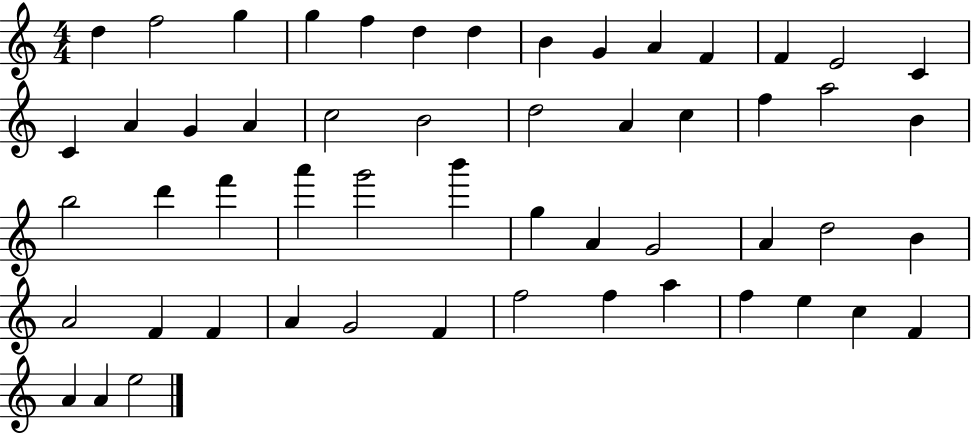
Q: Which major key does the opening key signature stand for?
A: C major